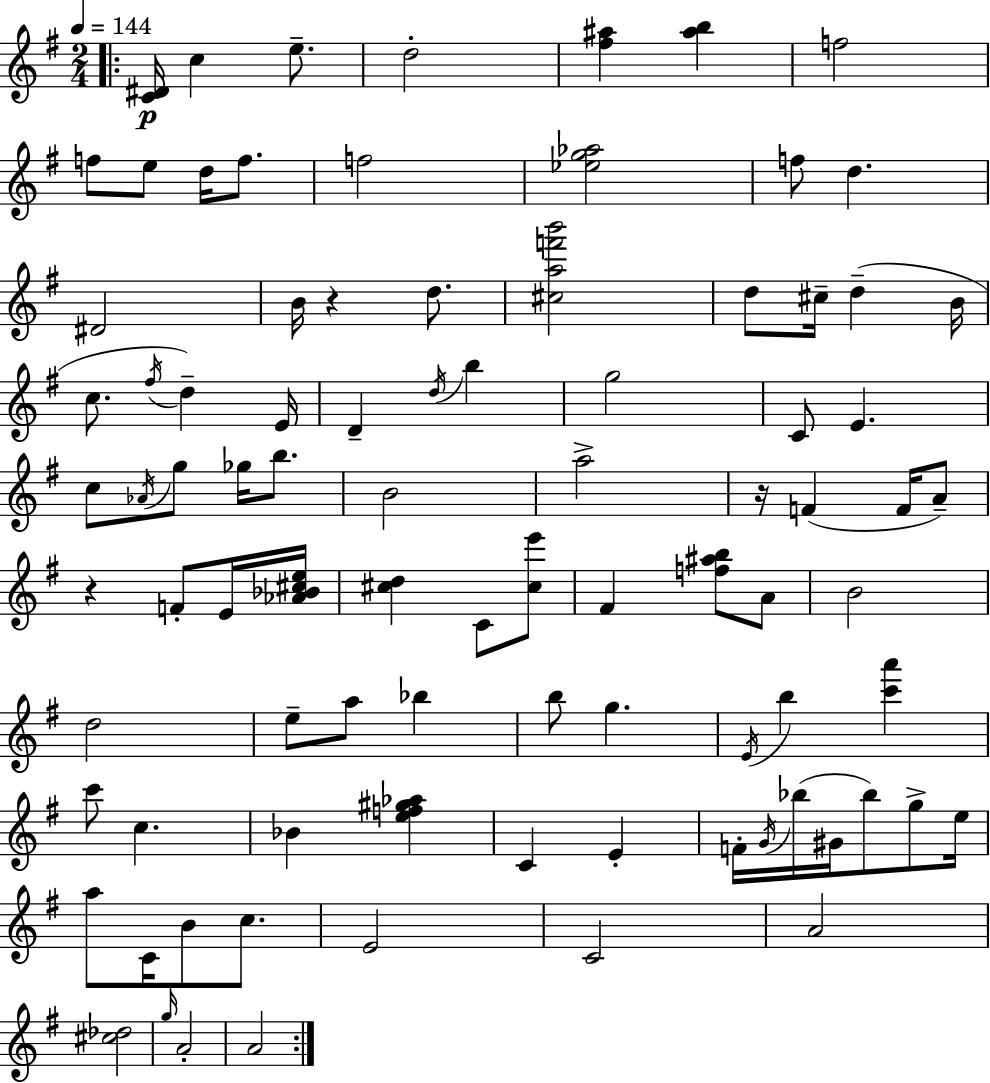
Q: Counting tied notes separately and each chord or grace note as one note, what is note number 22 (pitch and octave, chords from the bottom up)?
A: D5